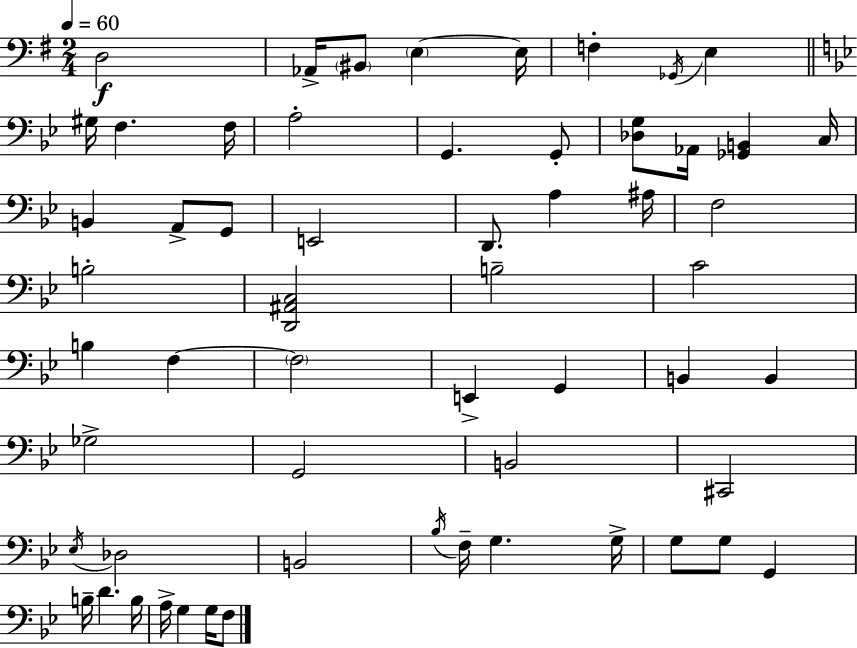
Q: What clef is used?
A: bass